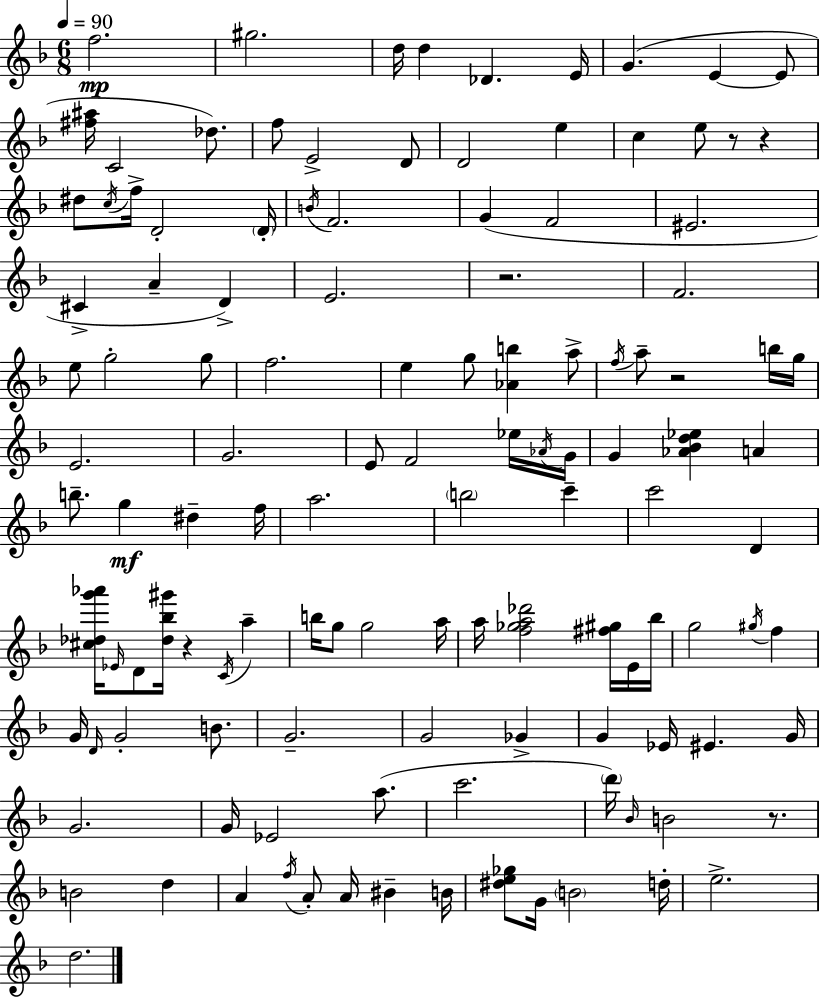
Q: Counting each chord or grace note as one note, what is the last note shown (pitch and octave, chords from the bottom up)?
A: D5